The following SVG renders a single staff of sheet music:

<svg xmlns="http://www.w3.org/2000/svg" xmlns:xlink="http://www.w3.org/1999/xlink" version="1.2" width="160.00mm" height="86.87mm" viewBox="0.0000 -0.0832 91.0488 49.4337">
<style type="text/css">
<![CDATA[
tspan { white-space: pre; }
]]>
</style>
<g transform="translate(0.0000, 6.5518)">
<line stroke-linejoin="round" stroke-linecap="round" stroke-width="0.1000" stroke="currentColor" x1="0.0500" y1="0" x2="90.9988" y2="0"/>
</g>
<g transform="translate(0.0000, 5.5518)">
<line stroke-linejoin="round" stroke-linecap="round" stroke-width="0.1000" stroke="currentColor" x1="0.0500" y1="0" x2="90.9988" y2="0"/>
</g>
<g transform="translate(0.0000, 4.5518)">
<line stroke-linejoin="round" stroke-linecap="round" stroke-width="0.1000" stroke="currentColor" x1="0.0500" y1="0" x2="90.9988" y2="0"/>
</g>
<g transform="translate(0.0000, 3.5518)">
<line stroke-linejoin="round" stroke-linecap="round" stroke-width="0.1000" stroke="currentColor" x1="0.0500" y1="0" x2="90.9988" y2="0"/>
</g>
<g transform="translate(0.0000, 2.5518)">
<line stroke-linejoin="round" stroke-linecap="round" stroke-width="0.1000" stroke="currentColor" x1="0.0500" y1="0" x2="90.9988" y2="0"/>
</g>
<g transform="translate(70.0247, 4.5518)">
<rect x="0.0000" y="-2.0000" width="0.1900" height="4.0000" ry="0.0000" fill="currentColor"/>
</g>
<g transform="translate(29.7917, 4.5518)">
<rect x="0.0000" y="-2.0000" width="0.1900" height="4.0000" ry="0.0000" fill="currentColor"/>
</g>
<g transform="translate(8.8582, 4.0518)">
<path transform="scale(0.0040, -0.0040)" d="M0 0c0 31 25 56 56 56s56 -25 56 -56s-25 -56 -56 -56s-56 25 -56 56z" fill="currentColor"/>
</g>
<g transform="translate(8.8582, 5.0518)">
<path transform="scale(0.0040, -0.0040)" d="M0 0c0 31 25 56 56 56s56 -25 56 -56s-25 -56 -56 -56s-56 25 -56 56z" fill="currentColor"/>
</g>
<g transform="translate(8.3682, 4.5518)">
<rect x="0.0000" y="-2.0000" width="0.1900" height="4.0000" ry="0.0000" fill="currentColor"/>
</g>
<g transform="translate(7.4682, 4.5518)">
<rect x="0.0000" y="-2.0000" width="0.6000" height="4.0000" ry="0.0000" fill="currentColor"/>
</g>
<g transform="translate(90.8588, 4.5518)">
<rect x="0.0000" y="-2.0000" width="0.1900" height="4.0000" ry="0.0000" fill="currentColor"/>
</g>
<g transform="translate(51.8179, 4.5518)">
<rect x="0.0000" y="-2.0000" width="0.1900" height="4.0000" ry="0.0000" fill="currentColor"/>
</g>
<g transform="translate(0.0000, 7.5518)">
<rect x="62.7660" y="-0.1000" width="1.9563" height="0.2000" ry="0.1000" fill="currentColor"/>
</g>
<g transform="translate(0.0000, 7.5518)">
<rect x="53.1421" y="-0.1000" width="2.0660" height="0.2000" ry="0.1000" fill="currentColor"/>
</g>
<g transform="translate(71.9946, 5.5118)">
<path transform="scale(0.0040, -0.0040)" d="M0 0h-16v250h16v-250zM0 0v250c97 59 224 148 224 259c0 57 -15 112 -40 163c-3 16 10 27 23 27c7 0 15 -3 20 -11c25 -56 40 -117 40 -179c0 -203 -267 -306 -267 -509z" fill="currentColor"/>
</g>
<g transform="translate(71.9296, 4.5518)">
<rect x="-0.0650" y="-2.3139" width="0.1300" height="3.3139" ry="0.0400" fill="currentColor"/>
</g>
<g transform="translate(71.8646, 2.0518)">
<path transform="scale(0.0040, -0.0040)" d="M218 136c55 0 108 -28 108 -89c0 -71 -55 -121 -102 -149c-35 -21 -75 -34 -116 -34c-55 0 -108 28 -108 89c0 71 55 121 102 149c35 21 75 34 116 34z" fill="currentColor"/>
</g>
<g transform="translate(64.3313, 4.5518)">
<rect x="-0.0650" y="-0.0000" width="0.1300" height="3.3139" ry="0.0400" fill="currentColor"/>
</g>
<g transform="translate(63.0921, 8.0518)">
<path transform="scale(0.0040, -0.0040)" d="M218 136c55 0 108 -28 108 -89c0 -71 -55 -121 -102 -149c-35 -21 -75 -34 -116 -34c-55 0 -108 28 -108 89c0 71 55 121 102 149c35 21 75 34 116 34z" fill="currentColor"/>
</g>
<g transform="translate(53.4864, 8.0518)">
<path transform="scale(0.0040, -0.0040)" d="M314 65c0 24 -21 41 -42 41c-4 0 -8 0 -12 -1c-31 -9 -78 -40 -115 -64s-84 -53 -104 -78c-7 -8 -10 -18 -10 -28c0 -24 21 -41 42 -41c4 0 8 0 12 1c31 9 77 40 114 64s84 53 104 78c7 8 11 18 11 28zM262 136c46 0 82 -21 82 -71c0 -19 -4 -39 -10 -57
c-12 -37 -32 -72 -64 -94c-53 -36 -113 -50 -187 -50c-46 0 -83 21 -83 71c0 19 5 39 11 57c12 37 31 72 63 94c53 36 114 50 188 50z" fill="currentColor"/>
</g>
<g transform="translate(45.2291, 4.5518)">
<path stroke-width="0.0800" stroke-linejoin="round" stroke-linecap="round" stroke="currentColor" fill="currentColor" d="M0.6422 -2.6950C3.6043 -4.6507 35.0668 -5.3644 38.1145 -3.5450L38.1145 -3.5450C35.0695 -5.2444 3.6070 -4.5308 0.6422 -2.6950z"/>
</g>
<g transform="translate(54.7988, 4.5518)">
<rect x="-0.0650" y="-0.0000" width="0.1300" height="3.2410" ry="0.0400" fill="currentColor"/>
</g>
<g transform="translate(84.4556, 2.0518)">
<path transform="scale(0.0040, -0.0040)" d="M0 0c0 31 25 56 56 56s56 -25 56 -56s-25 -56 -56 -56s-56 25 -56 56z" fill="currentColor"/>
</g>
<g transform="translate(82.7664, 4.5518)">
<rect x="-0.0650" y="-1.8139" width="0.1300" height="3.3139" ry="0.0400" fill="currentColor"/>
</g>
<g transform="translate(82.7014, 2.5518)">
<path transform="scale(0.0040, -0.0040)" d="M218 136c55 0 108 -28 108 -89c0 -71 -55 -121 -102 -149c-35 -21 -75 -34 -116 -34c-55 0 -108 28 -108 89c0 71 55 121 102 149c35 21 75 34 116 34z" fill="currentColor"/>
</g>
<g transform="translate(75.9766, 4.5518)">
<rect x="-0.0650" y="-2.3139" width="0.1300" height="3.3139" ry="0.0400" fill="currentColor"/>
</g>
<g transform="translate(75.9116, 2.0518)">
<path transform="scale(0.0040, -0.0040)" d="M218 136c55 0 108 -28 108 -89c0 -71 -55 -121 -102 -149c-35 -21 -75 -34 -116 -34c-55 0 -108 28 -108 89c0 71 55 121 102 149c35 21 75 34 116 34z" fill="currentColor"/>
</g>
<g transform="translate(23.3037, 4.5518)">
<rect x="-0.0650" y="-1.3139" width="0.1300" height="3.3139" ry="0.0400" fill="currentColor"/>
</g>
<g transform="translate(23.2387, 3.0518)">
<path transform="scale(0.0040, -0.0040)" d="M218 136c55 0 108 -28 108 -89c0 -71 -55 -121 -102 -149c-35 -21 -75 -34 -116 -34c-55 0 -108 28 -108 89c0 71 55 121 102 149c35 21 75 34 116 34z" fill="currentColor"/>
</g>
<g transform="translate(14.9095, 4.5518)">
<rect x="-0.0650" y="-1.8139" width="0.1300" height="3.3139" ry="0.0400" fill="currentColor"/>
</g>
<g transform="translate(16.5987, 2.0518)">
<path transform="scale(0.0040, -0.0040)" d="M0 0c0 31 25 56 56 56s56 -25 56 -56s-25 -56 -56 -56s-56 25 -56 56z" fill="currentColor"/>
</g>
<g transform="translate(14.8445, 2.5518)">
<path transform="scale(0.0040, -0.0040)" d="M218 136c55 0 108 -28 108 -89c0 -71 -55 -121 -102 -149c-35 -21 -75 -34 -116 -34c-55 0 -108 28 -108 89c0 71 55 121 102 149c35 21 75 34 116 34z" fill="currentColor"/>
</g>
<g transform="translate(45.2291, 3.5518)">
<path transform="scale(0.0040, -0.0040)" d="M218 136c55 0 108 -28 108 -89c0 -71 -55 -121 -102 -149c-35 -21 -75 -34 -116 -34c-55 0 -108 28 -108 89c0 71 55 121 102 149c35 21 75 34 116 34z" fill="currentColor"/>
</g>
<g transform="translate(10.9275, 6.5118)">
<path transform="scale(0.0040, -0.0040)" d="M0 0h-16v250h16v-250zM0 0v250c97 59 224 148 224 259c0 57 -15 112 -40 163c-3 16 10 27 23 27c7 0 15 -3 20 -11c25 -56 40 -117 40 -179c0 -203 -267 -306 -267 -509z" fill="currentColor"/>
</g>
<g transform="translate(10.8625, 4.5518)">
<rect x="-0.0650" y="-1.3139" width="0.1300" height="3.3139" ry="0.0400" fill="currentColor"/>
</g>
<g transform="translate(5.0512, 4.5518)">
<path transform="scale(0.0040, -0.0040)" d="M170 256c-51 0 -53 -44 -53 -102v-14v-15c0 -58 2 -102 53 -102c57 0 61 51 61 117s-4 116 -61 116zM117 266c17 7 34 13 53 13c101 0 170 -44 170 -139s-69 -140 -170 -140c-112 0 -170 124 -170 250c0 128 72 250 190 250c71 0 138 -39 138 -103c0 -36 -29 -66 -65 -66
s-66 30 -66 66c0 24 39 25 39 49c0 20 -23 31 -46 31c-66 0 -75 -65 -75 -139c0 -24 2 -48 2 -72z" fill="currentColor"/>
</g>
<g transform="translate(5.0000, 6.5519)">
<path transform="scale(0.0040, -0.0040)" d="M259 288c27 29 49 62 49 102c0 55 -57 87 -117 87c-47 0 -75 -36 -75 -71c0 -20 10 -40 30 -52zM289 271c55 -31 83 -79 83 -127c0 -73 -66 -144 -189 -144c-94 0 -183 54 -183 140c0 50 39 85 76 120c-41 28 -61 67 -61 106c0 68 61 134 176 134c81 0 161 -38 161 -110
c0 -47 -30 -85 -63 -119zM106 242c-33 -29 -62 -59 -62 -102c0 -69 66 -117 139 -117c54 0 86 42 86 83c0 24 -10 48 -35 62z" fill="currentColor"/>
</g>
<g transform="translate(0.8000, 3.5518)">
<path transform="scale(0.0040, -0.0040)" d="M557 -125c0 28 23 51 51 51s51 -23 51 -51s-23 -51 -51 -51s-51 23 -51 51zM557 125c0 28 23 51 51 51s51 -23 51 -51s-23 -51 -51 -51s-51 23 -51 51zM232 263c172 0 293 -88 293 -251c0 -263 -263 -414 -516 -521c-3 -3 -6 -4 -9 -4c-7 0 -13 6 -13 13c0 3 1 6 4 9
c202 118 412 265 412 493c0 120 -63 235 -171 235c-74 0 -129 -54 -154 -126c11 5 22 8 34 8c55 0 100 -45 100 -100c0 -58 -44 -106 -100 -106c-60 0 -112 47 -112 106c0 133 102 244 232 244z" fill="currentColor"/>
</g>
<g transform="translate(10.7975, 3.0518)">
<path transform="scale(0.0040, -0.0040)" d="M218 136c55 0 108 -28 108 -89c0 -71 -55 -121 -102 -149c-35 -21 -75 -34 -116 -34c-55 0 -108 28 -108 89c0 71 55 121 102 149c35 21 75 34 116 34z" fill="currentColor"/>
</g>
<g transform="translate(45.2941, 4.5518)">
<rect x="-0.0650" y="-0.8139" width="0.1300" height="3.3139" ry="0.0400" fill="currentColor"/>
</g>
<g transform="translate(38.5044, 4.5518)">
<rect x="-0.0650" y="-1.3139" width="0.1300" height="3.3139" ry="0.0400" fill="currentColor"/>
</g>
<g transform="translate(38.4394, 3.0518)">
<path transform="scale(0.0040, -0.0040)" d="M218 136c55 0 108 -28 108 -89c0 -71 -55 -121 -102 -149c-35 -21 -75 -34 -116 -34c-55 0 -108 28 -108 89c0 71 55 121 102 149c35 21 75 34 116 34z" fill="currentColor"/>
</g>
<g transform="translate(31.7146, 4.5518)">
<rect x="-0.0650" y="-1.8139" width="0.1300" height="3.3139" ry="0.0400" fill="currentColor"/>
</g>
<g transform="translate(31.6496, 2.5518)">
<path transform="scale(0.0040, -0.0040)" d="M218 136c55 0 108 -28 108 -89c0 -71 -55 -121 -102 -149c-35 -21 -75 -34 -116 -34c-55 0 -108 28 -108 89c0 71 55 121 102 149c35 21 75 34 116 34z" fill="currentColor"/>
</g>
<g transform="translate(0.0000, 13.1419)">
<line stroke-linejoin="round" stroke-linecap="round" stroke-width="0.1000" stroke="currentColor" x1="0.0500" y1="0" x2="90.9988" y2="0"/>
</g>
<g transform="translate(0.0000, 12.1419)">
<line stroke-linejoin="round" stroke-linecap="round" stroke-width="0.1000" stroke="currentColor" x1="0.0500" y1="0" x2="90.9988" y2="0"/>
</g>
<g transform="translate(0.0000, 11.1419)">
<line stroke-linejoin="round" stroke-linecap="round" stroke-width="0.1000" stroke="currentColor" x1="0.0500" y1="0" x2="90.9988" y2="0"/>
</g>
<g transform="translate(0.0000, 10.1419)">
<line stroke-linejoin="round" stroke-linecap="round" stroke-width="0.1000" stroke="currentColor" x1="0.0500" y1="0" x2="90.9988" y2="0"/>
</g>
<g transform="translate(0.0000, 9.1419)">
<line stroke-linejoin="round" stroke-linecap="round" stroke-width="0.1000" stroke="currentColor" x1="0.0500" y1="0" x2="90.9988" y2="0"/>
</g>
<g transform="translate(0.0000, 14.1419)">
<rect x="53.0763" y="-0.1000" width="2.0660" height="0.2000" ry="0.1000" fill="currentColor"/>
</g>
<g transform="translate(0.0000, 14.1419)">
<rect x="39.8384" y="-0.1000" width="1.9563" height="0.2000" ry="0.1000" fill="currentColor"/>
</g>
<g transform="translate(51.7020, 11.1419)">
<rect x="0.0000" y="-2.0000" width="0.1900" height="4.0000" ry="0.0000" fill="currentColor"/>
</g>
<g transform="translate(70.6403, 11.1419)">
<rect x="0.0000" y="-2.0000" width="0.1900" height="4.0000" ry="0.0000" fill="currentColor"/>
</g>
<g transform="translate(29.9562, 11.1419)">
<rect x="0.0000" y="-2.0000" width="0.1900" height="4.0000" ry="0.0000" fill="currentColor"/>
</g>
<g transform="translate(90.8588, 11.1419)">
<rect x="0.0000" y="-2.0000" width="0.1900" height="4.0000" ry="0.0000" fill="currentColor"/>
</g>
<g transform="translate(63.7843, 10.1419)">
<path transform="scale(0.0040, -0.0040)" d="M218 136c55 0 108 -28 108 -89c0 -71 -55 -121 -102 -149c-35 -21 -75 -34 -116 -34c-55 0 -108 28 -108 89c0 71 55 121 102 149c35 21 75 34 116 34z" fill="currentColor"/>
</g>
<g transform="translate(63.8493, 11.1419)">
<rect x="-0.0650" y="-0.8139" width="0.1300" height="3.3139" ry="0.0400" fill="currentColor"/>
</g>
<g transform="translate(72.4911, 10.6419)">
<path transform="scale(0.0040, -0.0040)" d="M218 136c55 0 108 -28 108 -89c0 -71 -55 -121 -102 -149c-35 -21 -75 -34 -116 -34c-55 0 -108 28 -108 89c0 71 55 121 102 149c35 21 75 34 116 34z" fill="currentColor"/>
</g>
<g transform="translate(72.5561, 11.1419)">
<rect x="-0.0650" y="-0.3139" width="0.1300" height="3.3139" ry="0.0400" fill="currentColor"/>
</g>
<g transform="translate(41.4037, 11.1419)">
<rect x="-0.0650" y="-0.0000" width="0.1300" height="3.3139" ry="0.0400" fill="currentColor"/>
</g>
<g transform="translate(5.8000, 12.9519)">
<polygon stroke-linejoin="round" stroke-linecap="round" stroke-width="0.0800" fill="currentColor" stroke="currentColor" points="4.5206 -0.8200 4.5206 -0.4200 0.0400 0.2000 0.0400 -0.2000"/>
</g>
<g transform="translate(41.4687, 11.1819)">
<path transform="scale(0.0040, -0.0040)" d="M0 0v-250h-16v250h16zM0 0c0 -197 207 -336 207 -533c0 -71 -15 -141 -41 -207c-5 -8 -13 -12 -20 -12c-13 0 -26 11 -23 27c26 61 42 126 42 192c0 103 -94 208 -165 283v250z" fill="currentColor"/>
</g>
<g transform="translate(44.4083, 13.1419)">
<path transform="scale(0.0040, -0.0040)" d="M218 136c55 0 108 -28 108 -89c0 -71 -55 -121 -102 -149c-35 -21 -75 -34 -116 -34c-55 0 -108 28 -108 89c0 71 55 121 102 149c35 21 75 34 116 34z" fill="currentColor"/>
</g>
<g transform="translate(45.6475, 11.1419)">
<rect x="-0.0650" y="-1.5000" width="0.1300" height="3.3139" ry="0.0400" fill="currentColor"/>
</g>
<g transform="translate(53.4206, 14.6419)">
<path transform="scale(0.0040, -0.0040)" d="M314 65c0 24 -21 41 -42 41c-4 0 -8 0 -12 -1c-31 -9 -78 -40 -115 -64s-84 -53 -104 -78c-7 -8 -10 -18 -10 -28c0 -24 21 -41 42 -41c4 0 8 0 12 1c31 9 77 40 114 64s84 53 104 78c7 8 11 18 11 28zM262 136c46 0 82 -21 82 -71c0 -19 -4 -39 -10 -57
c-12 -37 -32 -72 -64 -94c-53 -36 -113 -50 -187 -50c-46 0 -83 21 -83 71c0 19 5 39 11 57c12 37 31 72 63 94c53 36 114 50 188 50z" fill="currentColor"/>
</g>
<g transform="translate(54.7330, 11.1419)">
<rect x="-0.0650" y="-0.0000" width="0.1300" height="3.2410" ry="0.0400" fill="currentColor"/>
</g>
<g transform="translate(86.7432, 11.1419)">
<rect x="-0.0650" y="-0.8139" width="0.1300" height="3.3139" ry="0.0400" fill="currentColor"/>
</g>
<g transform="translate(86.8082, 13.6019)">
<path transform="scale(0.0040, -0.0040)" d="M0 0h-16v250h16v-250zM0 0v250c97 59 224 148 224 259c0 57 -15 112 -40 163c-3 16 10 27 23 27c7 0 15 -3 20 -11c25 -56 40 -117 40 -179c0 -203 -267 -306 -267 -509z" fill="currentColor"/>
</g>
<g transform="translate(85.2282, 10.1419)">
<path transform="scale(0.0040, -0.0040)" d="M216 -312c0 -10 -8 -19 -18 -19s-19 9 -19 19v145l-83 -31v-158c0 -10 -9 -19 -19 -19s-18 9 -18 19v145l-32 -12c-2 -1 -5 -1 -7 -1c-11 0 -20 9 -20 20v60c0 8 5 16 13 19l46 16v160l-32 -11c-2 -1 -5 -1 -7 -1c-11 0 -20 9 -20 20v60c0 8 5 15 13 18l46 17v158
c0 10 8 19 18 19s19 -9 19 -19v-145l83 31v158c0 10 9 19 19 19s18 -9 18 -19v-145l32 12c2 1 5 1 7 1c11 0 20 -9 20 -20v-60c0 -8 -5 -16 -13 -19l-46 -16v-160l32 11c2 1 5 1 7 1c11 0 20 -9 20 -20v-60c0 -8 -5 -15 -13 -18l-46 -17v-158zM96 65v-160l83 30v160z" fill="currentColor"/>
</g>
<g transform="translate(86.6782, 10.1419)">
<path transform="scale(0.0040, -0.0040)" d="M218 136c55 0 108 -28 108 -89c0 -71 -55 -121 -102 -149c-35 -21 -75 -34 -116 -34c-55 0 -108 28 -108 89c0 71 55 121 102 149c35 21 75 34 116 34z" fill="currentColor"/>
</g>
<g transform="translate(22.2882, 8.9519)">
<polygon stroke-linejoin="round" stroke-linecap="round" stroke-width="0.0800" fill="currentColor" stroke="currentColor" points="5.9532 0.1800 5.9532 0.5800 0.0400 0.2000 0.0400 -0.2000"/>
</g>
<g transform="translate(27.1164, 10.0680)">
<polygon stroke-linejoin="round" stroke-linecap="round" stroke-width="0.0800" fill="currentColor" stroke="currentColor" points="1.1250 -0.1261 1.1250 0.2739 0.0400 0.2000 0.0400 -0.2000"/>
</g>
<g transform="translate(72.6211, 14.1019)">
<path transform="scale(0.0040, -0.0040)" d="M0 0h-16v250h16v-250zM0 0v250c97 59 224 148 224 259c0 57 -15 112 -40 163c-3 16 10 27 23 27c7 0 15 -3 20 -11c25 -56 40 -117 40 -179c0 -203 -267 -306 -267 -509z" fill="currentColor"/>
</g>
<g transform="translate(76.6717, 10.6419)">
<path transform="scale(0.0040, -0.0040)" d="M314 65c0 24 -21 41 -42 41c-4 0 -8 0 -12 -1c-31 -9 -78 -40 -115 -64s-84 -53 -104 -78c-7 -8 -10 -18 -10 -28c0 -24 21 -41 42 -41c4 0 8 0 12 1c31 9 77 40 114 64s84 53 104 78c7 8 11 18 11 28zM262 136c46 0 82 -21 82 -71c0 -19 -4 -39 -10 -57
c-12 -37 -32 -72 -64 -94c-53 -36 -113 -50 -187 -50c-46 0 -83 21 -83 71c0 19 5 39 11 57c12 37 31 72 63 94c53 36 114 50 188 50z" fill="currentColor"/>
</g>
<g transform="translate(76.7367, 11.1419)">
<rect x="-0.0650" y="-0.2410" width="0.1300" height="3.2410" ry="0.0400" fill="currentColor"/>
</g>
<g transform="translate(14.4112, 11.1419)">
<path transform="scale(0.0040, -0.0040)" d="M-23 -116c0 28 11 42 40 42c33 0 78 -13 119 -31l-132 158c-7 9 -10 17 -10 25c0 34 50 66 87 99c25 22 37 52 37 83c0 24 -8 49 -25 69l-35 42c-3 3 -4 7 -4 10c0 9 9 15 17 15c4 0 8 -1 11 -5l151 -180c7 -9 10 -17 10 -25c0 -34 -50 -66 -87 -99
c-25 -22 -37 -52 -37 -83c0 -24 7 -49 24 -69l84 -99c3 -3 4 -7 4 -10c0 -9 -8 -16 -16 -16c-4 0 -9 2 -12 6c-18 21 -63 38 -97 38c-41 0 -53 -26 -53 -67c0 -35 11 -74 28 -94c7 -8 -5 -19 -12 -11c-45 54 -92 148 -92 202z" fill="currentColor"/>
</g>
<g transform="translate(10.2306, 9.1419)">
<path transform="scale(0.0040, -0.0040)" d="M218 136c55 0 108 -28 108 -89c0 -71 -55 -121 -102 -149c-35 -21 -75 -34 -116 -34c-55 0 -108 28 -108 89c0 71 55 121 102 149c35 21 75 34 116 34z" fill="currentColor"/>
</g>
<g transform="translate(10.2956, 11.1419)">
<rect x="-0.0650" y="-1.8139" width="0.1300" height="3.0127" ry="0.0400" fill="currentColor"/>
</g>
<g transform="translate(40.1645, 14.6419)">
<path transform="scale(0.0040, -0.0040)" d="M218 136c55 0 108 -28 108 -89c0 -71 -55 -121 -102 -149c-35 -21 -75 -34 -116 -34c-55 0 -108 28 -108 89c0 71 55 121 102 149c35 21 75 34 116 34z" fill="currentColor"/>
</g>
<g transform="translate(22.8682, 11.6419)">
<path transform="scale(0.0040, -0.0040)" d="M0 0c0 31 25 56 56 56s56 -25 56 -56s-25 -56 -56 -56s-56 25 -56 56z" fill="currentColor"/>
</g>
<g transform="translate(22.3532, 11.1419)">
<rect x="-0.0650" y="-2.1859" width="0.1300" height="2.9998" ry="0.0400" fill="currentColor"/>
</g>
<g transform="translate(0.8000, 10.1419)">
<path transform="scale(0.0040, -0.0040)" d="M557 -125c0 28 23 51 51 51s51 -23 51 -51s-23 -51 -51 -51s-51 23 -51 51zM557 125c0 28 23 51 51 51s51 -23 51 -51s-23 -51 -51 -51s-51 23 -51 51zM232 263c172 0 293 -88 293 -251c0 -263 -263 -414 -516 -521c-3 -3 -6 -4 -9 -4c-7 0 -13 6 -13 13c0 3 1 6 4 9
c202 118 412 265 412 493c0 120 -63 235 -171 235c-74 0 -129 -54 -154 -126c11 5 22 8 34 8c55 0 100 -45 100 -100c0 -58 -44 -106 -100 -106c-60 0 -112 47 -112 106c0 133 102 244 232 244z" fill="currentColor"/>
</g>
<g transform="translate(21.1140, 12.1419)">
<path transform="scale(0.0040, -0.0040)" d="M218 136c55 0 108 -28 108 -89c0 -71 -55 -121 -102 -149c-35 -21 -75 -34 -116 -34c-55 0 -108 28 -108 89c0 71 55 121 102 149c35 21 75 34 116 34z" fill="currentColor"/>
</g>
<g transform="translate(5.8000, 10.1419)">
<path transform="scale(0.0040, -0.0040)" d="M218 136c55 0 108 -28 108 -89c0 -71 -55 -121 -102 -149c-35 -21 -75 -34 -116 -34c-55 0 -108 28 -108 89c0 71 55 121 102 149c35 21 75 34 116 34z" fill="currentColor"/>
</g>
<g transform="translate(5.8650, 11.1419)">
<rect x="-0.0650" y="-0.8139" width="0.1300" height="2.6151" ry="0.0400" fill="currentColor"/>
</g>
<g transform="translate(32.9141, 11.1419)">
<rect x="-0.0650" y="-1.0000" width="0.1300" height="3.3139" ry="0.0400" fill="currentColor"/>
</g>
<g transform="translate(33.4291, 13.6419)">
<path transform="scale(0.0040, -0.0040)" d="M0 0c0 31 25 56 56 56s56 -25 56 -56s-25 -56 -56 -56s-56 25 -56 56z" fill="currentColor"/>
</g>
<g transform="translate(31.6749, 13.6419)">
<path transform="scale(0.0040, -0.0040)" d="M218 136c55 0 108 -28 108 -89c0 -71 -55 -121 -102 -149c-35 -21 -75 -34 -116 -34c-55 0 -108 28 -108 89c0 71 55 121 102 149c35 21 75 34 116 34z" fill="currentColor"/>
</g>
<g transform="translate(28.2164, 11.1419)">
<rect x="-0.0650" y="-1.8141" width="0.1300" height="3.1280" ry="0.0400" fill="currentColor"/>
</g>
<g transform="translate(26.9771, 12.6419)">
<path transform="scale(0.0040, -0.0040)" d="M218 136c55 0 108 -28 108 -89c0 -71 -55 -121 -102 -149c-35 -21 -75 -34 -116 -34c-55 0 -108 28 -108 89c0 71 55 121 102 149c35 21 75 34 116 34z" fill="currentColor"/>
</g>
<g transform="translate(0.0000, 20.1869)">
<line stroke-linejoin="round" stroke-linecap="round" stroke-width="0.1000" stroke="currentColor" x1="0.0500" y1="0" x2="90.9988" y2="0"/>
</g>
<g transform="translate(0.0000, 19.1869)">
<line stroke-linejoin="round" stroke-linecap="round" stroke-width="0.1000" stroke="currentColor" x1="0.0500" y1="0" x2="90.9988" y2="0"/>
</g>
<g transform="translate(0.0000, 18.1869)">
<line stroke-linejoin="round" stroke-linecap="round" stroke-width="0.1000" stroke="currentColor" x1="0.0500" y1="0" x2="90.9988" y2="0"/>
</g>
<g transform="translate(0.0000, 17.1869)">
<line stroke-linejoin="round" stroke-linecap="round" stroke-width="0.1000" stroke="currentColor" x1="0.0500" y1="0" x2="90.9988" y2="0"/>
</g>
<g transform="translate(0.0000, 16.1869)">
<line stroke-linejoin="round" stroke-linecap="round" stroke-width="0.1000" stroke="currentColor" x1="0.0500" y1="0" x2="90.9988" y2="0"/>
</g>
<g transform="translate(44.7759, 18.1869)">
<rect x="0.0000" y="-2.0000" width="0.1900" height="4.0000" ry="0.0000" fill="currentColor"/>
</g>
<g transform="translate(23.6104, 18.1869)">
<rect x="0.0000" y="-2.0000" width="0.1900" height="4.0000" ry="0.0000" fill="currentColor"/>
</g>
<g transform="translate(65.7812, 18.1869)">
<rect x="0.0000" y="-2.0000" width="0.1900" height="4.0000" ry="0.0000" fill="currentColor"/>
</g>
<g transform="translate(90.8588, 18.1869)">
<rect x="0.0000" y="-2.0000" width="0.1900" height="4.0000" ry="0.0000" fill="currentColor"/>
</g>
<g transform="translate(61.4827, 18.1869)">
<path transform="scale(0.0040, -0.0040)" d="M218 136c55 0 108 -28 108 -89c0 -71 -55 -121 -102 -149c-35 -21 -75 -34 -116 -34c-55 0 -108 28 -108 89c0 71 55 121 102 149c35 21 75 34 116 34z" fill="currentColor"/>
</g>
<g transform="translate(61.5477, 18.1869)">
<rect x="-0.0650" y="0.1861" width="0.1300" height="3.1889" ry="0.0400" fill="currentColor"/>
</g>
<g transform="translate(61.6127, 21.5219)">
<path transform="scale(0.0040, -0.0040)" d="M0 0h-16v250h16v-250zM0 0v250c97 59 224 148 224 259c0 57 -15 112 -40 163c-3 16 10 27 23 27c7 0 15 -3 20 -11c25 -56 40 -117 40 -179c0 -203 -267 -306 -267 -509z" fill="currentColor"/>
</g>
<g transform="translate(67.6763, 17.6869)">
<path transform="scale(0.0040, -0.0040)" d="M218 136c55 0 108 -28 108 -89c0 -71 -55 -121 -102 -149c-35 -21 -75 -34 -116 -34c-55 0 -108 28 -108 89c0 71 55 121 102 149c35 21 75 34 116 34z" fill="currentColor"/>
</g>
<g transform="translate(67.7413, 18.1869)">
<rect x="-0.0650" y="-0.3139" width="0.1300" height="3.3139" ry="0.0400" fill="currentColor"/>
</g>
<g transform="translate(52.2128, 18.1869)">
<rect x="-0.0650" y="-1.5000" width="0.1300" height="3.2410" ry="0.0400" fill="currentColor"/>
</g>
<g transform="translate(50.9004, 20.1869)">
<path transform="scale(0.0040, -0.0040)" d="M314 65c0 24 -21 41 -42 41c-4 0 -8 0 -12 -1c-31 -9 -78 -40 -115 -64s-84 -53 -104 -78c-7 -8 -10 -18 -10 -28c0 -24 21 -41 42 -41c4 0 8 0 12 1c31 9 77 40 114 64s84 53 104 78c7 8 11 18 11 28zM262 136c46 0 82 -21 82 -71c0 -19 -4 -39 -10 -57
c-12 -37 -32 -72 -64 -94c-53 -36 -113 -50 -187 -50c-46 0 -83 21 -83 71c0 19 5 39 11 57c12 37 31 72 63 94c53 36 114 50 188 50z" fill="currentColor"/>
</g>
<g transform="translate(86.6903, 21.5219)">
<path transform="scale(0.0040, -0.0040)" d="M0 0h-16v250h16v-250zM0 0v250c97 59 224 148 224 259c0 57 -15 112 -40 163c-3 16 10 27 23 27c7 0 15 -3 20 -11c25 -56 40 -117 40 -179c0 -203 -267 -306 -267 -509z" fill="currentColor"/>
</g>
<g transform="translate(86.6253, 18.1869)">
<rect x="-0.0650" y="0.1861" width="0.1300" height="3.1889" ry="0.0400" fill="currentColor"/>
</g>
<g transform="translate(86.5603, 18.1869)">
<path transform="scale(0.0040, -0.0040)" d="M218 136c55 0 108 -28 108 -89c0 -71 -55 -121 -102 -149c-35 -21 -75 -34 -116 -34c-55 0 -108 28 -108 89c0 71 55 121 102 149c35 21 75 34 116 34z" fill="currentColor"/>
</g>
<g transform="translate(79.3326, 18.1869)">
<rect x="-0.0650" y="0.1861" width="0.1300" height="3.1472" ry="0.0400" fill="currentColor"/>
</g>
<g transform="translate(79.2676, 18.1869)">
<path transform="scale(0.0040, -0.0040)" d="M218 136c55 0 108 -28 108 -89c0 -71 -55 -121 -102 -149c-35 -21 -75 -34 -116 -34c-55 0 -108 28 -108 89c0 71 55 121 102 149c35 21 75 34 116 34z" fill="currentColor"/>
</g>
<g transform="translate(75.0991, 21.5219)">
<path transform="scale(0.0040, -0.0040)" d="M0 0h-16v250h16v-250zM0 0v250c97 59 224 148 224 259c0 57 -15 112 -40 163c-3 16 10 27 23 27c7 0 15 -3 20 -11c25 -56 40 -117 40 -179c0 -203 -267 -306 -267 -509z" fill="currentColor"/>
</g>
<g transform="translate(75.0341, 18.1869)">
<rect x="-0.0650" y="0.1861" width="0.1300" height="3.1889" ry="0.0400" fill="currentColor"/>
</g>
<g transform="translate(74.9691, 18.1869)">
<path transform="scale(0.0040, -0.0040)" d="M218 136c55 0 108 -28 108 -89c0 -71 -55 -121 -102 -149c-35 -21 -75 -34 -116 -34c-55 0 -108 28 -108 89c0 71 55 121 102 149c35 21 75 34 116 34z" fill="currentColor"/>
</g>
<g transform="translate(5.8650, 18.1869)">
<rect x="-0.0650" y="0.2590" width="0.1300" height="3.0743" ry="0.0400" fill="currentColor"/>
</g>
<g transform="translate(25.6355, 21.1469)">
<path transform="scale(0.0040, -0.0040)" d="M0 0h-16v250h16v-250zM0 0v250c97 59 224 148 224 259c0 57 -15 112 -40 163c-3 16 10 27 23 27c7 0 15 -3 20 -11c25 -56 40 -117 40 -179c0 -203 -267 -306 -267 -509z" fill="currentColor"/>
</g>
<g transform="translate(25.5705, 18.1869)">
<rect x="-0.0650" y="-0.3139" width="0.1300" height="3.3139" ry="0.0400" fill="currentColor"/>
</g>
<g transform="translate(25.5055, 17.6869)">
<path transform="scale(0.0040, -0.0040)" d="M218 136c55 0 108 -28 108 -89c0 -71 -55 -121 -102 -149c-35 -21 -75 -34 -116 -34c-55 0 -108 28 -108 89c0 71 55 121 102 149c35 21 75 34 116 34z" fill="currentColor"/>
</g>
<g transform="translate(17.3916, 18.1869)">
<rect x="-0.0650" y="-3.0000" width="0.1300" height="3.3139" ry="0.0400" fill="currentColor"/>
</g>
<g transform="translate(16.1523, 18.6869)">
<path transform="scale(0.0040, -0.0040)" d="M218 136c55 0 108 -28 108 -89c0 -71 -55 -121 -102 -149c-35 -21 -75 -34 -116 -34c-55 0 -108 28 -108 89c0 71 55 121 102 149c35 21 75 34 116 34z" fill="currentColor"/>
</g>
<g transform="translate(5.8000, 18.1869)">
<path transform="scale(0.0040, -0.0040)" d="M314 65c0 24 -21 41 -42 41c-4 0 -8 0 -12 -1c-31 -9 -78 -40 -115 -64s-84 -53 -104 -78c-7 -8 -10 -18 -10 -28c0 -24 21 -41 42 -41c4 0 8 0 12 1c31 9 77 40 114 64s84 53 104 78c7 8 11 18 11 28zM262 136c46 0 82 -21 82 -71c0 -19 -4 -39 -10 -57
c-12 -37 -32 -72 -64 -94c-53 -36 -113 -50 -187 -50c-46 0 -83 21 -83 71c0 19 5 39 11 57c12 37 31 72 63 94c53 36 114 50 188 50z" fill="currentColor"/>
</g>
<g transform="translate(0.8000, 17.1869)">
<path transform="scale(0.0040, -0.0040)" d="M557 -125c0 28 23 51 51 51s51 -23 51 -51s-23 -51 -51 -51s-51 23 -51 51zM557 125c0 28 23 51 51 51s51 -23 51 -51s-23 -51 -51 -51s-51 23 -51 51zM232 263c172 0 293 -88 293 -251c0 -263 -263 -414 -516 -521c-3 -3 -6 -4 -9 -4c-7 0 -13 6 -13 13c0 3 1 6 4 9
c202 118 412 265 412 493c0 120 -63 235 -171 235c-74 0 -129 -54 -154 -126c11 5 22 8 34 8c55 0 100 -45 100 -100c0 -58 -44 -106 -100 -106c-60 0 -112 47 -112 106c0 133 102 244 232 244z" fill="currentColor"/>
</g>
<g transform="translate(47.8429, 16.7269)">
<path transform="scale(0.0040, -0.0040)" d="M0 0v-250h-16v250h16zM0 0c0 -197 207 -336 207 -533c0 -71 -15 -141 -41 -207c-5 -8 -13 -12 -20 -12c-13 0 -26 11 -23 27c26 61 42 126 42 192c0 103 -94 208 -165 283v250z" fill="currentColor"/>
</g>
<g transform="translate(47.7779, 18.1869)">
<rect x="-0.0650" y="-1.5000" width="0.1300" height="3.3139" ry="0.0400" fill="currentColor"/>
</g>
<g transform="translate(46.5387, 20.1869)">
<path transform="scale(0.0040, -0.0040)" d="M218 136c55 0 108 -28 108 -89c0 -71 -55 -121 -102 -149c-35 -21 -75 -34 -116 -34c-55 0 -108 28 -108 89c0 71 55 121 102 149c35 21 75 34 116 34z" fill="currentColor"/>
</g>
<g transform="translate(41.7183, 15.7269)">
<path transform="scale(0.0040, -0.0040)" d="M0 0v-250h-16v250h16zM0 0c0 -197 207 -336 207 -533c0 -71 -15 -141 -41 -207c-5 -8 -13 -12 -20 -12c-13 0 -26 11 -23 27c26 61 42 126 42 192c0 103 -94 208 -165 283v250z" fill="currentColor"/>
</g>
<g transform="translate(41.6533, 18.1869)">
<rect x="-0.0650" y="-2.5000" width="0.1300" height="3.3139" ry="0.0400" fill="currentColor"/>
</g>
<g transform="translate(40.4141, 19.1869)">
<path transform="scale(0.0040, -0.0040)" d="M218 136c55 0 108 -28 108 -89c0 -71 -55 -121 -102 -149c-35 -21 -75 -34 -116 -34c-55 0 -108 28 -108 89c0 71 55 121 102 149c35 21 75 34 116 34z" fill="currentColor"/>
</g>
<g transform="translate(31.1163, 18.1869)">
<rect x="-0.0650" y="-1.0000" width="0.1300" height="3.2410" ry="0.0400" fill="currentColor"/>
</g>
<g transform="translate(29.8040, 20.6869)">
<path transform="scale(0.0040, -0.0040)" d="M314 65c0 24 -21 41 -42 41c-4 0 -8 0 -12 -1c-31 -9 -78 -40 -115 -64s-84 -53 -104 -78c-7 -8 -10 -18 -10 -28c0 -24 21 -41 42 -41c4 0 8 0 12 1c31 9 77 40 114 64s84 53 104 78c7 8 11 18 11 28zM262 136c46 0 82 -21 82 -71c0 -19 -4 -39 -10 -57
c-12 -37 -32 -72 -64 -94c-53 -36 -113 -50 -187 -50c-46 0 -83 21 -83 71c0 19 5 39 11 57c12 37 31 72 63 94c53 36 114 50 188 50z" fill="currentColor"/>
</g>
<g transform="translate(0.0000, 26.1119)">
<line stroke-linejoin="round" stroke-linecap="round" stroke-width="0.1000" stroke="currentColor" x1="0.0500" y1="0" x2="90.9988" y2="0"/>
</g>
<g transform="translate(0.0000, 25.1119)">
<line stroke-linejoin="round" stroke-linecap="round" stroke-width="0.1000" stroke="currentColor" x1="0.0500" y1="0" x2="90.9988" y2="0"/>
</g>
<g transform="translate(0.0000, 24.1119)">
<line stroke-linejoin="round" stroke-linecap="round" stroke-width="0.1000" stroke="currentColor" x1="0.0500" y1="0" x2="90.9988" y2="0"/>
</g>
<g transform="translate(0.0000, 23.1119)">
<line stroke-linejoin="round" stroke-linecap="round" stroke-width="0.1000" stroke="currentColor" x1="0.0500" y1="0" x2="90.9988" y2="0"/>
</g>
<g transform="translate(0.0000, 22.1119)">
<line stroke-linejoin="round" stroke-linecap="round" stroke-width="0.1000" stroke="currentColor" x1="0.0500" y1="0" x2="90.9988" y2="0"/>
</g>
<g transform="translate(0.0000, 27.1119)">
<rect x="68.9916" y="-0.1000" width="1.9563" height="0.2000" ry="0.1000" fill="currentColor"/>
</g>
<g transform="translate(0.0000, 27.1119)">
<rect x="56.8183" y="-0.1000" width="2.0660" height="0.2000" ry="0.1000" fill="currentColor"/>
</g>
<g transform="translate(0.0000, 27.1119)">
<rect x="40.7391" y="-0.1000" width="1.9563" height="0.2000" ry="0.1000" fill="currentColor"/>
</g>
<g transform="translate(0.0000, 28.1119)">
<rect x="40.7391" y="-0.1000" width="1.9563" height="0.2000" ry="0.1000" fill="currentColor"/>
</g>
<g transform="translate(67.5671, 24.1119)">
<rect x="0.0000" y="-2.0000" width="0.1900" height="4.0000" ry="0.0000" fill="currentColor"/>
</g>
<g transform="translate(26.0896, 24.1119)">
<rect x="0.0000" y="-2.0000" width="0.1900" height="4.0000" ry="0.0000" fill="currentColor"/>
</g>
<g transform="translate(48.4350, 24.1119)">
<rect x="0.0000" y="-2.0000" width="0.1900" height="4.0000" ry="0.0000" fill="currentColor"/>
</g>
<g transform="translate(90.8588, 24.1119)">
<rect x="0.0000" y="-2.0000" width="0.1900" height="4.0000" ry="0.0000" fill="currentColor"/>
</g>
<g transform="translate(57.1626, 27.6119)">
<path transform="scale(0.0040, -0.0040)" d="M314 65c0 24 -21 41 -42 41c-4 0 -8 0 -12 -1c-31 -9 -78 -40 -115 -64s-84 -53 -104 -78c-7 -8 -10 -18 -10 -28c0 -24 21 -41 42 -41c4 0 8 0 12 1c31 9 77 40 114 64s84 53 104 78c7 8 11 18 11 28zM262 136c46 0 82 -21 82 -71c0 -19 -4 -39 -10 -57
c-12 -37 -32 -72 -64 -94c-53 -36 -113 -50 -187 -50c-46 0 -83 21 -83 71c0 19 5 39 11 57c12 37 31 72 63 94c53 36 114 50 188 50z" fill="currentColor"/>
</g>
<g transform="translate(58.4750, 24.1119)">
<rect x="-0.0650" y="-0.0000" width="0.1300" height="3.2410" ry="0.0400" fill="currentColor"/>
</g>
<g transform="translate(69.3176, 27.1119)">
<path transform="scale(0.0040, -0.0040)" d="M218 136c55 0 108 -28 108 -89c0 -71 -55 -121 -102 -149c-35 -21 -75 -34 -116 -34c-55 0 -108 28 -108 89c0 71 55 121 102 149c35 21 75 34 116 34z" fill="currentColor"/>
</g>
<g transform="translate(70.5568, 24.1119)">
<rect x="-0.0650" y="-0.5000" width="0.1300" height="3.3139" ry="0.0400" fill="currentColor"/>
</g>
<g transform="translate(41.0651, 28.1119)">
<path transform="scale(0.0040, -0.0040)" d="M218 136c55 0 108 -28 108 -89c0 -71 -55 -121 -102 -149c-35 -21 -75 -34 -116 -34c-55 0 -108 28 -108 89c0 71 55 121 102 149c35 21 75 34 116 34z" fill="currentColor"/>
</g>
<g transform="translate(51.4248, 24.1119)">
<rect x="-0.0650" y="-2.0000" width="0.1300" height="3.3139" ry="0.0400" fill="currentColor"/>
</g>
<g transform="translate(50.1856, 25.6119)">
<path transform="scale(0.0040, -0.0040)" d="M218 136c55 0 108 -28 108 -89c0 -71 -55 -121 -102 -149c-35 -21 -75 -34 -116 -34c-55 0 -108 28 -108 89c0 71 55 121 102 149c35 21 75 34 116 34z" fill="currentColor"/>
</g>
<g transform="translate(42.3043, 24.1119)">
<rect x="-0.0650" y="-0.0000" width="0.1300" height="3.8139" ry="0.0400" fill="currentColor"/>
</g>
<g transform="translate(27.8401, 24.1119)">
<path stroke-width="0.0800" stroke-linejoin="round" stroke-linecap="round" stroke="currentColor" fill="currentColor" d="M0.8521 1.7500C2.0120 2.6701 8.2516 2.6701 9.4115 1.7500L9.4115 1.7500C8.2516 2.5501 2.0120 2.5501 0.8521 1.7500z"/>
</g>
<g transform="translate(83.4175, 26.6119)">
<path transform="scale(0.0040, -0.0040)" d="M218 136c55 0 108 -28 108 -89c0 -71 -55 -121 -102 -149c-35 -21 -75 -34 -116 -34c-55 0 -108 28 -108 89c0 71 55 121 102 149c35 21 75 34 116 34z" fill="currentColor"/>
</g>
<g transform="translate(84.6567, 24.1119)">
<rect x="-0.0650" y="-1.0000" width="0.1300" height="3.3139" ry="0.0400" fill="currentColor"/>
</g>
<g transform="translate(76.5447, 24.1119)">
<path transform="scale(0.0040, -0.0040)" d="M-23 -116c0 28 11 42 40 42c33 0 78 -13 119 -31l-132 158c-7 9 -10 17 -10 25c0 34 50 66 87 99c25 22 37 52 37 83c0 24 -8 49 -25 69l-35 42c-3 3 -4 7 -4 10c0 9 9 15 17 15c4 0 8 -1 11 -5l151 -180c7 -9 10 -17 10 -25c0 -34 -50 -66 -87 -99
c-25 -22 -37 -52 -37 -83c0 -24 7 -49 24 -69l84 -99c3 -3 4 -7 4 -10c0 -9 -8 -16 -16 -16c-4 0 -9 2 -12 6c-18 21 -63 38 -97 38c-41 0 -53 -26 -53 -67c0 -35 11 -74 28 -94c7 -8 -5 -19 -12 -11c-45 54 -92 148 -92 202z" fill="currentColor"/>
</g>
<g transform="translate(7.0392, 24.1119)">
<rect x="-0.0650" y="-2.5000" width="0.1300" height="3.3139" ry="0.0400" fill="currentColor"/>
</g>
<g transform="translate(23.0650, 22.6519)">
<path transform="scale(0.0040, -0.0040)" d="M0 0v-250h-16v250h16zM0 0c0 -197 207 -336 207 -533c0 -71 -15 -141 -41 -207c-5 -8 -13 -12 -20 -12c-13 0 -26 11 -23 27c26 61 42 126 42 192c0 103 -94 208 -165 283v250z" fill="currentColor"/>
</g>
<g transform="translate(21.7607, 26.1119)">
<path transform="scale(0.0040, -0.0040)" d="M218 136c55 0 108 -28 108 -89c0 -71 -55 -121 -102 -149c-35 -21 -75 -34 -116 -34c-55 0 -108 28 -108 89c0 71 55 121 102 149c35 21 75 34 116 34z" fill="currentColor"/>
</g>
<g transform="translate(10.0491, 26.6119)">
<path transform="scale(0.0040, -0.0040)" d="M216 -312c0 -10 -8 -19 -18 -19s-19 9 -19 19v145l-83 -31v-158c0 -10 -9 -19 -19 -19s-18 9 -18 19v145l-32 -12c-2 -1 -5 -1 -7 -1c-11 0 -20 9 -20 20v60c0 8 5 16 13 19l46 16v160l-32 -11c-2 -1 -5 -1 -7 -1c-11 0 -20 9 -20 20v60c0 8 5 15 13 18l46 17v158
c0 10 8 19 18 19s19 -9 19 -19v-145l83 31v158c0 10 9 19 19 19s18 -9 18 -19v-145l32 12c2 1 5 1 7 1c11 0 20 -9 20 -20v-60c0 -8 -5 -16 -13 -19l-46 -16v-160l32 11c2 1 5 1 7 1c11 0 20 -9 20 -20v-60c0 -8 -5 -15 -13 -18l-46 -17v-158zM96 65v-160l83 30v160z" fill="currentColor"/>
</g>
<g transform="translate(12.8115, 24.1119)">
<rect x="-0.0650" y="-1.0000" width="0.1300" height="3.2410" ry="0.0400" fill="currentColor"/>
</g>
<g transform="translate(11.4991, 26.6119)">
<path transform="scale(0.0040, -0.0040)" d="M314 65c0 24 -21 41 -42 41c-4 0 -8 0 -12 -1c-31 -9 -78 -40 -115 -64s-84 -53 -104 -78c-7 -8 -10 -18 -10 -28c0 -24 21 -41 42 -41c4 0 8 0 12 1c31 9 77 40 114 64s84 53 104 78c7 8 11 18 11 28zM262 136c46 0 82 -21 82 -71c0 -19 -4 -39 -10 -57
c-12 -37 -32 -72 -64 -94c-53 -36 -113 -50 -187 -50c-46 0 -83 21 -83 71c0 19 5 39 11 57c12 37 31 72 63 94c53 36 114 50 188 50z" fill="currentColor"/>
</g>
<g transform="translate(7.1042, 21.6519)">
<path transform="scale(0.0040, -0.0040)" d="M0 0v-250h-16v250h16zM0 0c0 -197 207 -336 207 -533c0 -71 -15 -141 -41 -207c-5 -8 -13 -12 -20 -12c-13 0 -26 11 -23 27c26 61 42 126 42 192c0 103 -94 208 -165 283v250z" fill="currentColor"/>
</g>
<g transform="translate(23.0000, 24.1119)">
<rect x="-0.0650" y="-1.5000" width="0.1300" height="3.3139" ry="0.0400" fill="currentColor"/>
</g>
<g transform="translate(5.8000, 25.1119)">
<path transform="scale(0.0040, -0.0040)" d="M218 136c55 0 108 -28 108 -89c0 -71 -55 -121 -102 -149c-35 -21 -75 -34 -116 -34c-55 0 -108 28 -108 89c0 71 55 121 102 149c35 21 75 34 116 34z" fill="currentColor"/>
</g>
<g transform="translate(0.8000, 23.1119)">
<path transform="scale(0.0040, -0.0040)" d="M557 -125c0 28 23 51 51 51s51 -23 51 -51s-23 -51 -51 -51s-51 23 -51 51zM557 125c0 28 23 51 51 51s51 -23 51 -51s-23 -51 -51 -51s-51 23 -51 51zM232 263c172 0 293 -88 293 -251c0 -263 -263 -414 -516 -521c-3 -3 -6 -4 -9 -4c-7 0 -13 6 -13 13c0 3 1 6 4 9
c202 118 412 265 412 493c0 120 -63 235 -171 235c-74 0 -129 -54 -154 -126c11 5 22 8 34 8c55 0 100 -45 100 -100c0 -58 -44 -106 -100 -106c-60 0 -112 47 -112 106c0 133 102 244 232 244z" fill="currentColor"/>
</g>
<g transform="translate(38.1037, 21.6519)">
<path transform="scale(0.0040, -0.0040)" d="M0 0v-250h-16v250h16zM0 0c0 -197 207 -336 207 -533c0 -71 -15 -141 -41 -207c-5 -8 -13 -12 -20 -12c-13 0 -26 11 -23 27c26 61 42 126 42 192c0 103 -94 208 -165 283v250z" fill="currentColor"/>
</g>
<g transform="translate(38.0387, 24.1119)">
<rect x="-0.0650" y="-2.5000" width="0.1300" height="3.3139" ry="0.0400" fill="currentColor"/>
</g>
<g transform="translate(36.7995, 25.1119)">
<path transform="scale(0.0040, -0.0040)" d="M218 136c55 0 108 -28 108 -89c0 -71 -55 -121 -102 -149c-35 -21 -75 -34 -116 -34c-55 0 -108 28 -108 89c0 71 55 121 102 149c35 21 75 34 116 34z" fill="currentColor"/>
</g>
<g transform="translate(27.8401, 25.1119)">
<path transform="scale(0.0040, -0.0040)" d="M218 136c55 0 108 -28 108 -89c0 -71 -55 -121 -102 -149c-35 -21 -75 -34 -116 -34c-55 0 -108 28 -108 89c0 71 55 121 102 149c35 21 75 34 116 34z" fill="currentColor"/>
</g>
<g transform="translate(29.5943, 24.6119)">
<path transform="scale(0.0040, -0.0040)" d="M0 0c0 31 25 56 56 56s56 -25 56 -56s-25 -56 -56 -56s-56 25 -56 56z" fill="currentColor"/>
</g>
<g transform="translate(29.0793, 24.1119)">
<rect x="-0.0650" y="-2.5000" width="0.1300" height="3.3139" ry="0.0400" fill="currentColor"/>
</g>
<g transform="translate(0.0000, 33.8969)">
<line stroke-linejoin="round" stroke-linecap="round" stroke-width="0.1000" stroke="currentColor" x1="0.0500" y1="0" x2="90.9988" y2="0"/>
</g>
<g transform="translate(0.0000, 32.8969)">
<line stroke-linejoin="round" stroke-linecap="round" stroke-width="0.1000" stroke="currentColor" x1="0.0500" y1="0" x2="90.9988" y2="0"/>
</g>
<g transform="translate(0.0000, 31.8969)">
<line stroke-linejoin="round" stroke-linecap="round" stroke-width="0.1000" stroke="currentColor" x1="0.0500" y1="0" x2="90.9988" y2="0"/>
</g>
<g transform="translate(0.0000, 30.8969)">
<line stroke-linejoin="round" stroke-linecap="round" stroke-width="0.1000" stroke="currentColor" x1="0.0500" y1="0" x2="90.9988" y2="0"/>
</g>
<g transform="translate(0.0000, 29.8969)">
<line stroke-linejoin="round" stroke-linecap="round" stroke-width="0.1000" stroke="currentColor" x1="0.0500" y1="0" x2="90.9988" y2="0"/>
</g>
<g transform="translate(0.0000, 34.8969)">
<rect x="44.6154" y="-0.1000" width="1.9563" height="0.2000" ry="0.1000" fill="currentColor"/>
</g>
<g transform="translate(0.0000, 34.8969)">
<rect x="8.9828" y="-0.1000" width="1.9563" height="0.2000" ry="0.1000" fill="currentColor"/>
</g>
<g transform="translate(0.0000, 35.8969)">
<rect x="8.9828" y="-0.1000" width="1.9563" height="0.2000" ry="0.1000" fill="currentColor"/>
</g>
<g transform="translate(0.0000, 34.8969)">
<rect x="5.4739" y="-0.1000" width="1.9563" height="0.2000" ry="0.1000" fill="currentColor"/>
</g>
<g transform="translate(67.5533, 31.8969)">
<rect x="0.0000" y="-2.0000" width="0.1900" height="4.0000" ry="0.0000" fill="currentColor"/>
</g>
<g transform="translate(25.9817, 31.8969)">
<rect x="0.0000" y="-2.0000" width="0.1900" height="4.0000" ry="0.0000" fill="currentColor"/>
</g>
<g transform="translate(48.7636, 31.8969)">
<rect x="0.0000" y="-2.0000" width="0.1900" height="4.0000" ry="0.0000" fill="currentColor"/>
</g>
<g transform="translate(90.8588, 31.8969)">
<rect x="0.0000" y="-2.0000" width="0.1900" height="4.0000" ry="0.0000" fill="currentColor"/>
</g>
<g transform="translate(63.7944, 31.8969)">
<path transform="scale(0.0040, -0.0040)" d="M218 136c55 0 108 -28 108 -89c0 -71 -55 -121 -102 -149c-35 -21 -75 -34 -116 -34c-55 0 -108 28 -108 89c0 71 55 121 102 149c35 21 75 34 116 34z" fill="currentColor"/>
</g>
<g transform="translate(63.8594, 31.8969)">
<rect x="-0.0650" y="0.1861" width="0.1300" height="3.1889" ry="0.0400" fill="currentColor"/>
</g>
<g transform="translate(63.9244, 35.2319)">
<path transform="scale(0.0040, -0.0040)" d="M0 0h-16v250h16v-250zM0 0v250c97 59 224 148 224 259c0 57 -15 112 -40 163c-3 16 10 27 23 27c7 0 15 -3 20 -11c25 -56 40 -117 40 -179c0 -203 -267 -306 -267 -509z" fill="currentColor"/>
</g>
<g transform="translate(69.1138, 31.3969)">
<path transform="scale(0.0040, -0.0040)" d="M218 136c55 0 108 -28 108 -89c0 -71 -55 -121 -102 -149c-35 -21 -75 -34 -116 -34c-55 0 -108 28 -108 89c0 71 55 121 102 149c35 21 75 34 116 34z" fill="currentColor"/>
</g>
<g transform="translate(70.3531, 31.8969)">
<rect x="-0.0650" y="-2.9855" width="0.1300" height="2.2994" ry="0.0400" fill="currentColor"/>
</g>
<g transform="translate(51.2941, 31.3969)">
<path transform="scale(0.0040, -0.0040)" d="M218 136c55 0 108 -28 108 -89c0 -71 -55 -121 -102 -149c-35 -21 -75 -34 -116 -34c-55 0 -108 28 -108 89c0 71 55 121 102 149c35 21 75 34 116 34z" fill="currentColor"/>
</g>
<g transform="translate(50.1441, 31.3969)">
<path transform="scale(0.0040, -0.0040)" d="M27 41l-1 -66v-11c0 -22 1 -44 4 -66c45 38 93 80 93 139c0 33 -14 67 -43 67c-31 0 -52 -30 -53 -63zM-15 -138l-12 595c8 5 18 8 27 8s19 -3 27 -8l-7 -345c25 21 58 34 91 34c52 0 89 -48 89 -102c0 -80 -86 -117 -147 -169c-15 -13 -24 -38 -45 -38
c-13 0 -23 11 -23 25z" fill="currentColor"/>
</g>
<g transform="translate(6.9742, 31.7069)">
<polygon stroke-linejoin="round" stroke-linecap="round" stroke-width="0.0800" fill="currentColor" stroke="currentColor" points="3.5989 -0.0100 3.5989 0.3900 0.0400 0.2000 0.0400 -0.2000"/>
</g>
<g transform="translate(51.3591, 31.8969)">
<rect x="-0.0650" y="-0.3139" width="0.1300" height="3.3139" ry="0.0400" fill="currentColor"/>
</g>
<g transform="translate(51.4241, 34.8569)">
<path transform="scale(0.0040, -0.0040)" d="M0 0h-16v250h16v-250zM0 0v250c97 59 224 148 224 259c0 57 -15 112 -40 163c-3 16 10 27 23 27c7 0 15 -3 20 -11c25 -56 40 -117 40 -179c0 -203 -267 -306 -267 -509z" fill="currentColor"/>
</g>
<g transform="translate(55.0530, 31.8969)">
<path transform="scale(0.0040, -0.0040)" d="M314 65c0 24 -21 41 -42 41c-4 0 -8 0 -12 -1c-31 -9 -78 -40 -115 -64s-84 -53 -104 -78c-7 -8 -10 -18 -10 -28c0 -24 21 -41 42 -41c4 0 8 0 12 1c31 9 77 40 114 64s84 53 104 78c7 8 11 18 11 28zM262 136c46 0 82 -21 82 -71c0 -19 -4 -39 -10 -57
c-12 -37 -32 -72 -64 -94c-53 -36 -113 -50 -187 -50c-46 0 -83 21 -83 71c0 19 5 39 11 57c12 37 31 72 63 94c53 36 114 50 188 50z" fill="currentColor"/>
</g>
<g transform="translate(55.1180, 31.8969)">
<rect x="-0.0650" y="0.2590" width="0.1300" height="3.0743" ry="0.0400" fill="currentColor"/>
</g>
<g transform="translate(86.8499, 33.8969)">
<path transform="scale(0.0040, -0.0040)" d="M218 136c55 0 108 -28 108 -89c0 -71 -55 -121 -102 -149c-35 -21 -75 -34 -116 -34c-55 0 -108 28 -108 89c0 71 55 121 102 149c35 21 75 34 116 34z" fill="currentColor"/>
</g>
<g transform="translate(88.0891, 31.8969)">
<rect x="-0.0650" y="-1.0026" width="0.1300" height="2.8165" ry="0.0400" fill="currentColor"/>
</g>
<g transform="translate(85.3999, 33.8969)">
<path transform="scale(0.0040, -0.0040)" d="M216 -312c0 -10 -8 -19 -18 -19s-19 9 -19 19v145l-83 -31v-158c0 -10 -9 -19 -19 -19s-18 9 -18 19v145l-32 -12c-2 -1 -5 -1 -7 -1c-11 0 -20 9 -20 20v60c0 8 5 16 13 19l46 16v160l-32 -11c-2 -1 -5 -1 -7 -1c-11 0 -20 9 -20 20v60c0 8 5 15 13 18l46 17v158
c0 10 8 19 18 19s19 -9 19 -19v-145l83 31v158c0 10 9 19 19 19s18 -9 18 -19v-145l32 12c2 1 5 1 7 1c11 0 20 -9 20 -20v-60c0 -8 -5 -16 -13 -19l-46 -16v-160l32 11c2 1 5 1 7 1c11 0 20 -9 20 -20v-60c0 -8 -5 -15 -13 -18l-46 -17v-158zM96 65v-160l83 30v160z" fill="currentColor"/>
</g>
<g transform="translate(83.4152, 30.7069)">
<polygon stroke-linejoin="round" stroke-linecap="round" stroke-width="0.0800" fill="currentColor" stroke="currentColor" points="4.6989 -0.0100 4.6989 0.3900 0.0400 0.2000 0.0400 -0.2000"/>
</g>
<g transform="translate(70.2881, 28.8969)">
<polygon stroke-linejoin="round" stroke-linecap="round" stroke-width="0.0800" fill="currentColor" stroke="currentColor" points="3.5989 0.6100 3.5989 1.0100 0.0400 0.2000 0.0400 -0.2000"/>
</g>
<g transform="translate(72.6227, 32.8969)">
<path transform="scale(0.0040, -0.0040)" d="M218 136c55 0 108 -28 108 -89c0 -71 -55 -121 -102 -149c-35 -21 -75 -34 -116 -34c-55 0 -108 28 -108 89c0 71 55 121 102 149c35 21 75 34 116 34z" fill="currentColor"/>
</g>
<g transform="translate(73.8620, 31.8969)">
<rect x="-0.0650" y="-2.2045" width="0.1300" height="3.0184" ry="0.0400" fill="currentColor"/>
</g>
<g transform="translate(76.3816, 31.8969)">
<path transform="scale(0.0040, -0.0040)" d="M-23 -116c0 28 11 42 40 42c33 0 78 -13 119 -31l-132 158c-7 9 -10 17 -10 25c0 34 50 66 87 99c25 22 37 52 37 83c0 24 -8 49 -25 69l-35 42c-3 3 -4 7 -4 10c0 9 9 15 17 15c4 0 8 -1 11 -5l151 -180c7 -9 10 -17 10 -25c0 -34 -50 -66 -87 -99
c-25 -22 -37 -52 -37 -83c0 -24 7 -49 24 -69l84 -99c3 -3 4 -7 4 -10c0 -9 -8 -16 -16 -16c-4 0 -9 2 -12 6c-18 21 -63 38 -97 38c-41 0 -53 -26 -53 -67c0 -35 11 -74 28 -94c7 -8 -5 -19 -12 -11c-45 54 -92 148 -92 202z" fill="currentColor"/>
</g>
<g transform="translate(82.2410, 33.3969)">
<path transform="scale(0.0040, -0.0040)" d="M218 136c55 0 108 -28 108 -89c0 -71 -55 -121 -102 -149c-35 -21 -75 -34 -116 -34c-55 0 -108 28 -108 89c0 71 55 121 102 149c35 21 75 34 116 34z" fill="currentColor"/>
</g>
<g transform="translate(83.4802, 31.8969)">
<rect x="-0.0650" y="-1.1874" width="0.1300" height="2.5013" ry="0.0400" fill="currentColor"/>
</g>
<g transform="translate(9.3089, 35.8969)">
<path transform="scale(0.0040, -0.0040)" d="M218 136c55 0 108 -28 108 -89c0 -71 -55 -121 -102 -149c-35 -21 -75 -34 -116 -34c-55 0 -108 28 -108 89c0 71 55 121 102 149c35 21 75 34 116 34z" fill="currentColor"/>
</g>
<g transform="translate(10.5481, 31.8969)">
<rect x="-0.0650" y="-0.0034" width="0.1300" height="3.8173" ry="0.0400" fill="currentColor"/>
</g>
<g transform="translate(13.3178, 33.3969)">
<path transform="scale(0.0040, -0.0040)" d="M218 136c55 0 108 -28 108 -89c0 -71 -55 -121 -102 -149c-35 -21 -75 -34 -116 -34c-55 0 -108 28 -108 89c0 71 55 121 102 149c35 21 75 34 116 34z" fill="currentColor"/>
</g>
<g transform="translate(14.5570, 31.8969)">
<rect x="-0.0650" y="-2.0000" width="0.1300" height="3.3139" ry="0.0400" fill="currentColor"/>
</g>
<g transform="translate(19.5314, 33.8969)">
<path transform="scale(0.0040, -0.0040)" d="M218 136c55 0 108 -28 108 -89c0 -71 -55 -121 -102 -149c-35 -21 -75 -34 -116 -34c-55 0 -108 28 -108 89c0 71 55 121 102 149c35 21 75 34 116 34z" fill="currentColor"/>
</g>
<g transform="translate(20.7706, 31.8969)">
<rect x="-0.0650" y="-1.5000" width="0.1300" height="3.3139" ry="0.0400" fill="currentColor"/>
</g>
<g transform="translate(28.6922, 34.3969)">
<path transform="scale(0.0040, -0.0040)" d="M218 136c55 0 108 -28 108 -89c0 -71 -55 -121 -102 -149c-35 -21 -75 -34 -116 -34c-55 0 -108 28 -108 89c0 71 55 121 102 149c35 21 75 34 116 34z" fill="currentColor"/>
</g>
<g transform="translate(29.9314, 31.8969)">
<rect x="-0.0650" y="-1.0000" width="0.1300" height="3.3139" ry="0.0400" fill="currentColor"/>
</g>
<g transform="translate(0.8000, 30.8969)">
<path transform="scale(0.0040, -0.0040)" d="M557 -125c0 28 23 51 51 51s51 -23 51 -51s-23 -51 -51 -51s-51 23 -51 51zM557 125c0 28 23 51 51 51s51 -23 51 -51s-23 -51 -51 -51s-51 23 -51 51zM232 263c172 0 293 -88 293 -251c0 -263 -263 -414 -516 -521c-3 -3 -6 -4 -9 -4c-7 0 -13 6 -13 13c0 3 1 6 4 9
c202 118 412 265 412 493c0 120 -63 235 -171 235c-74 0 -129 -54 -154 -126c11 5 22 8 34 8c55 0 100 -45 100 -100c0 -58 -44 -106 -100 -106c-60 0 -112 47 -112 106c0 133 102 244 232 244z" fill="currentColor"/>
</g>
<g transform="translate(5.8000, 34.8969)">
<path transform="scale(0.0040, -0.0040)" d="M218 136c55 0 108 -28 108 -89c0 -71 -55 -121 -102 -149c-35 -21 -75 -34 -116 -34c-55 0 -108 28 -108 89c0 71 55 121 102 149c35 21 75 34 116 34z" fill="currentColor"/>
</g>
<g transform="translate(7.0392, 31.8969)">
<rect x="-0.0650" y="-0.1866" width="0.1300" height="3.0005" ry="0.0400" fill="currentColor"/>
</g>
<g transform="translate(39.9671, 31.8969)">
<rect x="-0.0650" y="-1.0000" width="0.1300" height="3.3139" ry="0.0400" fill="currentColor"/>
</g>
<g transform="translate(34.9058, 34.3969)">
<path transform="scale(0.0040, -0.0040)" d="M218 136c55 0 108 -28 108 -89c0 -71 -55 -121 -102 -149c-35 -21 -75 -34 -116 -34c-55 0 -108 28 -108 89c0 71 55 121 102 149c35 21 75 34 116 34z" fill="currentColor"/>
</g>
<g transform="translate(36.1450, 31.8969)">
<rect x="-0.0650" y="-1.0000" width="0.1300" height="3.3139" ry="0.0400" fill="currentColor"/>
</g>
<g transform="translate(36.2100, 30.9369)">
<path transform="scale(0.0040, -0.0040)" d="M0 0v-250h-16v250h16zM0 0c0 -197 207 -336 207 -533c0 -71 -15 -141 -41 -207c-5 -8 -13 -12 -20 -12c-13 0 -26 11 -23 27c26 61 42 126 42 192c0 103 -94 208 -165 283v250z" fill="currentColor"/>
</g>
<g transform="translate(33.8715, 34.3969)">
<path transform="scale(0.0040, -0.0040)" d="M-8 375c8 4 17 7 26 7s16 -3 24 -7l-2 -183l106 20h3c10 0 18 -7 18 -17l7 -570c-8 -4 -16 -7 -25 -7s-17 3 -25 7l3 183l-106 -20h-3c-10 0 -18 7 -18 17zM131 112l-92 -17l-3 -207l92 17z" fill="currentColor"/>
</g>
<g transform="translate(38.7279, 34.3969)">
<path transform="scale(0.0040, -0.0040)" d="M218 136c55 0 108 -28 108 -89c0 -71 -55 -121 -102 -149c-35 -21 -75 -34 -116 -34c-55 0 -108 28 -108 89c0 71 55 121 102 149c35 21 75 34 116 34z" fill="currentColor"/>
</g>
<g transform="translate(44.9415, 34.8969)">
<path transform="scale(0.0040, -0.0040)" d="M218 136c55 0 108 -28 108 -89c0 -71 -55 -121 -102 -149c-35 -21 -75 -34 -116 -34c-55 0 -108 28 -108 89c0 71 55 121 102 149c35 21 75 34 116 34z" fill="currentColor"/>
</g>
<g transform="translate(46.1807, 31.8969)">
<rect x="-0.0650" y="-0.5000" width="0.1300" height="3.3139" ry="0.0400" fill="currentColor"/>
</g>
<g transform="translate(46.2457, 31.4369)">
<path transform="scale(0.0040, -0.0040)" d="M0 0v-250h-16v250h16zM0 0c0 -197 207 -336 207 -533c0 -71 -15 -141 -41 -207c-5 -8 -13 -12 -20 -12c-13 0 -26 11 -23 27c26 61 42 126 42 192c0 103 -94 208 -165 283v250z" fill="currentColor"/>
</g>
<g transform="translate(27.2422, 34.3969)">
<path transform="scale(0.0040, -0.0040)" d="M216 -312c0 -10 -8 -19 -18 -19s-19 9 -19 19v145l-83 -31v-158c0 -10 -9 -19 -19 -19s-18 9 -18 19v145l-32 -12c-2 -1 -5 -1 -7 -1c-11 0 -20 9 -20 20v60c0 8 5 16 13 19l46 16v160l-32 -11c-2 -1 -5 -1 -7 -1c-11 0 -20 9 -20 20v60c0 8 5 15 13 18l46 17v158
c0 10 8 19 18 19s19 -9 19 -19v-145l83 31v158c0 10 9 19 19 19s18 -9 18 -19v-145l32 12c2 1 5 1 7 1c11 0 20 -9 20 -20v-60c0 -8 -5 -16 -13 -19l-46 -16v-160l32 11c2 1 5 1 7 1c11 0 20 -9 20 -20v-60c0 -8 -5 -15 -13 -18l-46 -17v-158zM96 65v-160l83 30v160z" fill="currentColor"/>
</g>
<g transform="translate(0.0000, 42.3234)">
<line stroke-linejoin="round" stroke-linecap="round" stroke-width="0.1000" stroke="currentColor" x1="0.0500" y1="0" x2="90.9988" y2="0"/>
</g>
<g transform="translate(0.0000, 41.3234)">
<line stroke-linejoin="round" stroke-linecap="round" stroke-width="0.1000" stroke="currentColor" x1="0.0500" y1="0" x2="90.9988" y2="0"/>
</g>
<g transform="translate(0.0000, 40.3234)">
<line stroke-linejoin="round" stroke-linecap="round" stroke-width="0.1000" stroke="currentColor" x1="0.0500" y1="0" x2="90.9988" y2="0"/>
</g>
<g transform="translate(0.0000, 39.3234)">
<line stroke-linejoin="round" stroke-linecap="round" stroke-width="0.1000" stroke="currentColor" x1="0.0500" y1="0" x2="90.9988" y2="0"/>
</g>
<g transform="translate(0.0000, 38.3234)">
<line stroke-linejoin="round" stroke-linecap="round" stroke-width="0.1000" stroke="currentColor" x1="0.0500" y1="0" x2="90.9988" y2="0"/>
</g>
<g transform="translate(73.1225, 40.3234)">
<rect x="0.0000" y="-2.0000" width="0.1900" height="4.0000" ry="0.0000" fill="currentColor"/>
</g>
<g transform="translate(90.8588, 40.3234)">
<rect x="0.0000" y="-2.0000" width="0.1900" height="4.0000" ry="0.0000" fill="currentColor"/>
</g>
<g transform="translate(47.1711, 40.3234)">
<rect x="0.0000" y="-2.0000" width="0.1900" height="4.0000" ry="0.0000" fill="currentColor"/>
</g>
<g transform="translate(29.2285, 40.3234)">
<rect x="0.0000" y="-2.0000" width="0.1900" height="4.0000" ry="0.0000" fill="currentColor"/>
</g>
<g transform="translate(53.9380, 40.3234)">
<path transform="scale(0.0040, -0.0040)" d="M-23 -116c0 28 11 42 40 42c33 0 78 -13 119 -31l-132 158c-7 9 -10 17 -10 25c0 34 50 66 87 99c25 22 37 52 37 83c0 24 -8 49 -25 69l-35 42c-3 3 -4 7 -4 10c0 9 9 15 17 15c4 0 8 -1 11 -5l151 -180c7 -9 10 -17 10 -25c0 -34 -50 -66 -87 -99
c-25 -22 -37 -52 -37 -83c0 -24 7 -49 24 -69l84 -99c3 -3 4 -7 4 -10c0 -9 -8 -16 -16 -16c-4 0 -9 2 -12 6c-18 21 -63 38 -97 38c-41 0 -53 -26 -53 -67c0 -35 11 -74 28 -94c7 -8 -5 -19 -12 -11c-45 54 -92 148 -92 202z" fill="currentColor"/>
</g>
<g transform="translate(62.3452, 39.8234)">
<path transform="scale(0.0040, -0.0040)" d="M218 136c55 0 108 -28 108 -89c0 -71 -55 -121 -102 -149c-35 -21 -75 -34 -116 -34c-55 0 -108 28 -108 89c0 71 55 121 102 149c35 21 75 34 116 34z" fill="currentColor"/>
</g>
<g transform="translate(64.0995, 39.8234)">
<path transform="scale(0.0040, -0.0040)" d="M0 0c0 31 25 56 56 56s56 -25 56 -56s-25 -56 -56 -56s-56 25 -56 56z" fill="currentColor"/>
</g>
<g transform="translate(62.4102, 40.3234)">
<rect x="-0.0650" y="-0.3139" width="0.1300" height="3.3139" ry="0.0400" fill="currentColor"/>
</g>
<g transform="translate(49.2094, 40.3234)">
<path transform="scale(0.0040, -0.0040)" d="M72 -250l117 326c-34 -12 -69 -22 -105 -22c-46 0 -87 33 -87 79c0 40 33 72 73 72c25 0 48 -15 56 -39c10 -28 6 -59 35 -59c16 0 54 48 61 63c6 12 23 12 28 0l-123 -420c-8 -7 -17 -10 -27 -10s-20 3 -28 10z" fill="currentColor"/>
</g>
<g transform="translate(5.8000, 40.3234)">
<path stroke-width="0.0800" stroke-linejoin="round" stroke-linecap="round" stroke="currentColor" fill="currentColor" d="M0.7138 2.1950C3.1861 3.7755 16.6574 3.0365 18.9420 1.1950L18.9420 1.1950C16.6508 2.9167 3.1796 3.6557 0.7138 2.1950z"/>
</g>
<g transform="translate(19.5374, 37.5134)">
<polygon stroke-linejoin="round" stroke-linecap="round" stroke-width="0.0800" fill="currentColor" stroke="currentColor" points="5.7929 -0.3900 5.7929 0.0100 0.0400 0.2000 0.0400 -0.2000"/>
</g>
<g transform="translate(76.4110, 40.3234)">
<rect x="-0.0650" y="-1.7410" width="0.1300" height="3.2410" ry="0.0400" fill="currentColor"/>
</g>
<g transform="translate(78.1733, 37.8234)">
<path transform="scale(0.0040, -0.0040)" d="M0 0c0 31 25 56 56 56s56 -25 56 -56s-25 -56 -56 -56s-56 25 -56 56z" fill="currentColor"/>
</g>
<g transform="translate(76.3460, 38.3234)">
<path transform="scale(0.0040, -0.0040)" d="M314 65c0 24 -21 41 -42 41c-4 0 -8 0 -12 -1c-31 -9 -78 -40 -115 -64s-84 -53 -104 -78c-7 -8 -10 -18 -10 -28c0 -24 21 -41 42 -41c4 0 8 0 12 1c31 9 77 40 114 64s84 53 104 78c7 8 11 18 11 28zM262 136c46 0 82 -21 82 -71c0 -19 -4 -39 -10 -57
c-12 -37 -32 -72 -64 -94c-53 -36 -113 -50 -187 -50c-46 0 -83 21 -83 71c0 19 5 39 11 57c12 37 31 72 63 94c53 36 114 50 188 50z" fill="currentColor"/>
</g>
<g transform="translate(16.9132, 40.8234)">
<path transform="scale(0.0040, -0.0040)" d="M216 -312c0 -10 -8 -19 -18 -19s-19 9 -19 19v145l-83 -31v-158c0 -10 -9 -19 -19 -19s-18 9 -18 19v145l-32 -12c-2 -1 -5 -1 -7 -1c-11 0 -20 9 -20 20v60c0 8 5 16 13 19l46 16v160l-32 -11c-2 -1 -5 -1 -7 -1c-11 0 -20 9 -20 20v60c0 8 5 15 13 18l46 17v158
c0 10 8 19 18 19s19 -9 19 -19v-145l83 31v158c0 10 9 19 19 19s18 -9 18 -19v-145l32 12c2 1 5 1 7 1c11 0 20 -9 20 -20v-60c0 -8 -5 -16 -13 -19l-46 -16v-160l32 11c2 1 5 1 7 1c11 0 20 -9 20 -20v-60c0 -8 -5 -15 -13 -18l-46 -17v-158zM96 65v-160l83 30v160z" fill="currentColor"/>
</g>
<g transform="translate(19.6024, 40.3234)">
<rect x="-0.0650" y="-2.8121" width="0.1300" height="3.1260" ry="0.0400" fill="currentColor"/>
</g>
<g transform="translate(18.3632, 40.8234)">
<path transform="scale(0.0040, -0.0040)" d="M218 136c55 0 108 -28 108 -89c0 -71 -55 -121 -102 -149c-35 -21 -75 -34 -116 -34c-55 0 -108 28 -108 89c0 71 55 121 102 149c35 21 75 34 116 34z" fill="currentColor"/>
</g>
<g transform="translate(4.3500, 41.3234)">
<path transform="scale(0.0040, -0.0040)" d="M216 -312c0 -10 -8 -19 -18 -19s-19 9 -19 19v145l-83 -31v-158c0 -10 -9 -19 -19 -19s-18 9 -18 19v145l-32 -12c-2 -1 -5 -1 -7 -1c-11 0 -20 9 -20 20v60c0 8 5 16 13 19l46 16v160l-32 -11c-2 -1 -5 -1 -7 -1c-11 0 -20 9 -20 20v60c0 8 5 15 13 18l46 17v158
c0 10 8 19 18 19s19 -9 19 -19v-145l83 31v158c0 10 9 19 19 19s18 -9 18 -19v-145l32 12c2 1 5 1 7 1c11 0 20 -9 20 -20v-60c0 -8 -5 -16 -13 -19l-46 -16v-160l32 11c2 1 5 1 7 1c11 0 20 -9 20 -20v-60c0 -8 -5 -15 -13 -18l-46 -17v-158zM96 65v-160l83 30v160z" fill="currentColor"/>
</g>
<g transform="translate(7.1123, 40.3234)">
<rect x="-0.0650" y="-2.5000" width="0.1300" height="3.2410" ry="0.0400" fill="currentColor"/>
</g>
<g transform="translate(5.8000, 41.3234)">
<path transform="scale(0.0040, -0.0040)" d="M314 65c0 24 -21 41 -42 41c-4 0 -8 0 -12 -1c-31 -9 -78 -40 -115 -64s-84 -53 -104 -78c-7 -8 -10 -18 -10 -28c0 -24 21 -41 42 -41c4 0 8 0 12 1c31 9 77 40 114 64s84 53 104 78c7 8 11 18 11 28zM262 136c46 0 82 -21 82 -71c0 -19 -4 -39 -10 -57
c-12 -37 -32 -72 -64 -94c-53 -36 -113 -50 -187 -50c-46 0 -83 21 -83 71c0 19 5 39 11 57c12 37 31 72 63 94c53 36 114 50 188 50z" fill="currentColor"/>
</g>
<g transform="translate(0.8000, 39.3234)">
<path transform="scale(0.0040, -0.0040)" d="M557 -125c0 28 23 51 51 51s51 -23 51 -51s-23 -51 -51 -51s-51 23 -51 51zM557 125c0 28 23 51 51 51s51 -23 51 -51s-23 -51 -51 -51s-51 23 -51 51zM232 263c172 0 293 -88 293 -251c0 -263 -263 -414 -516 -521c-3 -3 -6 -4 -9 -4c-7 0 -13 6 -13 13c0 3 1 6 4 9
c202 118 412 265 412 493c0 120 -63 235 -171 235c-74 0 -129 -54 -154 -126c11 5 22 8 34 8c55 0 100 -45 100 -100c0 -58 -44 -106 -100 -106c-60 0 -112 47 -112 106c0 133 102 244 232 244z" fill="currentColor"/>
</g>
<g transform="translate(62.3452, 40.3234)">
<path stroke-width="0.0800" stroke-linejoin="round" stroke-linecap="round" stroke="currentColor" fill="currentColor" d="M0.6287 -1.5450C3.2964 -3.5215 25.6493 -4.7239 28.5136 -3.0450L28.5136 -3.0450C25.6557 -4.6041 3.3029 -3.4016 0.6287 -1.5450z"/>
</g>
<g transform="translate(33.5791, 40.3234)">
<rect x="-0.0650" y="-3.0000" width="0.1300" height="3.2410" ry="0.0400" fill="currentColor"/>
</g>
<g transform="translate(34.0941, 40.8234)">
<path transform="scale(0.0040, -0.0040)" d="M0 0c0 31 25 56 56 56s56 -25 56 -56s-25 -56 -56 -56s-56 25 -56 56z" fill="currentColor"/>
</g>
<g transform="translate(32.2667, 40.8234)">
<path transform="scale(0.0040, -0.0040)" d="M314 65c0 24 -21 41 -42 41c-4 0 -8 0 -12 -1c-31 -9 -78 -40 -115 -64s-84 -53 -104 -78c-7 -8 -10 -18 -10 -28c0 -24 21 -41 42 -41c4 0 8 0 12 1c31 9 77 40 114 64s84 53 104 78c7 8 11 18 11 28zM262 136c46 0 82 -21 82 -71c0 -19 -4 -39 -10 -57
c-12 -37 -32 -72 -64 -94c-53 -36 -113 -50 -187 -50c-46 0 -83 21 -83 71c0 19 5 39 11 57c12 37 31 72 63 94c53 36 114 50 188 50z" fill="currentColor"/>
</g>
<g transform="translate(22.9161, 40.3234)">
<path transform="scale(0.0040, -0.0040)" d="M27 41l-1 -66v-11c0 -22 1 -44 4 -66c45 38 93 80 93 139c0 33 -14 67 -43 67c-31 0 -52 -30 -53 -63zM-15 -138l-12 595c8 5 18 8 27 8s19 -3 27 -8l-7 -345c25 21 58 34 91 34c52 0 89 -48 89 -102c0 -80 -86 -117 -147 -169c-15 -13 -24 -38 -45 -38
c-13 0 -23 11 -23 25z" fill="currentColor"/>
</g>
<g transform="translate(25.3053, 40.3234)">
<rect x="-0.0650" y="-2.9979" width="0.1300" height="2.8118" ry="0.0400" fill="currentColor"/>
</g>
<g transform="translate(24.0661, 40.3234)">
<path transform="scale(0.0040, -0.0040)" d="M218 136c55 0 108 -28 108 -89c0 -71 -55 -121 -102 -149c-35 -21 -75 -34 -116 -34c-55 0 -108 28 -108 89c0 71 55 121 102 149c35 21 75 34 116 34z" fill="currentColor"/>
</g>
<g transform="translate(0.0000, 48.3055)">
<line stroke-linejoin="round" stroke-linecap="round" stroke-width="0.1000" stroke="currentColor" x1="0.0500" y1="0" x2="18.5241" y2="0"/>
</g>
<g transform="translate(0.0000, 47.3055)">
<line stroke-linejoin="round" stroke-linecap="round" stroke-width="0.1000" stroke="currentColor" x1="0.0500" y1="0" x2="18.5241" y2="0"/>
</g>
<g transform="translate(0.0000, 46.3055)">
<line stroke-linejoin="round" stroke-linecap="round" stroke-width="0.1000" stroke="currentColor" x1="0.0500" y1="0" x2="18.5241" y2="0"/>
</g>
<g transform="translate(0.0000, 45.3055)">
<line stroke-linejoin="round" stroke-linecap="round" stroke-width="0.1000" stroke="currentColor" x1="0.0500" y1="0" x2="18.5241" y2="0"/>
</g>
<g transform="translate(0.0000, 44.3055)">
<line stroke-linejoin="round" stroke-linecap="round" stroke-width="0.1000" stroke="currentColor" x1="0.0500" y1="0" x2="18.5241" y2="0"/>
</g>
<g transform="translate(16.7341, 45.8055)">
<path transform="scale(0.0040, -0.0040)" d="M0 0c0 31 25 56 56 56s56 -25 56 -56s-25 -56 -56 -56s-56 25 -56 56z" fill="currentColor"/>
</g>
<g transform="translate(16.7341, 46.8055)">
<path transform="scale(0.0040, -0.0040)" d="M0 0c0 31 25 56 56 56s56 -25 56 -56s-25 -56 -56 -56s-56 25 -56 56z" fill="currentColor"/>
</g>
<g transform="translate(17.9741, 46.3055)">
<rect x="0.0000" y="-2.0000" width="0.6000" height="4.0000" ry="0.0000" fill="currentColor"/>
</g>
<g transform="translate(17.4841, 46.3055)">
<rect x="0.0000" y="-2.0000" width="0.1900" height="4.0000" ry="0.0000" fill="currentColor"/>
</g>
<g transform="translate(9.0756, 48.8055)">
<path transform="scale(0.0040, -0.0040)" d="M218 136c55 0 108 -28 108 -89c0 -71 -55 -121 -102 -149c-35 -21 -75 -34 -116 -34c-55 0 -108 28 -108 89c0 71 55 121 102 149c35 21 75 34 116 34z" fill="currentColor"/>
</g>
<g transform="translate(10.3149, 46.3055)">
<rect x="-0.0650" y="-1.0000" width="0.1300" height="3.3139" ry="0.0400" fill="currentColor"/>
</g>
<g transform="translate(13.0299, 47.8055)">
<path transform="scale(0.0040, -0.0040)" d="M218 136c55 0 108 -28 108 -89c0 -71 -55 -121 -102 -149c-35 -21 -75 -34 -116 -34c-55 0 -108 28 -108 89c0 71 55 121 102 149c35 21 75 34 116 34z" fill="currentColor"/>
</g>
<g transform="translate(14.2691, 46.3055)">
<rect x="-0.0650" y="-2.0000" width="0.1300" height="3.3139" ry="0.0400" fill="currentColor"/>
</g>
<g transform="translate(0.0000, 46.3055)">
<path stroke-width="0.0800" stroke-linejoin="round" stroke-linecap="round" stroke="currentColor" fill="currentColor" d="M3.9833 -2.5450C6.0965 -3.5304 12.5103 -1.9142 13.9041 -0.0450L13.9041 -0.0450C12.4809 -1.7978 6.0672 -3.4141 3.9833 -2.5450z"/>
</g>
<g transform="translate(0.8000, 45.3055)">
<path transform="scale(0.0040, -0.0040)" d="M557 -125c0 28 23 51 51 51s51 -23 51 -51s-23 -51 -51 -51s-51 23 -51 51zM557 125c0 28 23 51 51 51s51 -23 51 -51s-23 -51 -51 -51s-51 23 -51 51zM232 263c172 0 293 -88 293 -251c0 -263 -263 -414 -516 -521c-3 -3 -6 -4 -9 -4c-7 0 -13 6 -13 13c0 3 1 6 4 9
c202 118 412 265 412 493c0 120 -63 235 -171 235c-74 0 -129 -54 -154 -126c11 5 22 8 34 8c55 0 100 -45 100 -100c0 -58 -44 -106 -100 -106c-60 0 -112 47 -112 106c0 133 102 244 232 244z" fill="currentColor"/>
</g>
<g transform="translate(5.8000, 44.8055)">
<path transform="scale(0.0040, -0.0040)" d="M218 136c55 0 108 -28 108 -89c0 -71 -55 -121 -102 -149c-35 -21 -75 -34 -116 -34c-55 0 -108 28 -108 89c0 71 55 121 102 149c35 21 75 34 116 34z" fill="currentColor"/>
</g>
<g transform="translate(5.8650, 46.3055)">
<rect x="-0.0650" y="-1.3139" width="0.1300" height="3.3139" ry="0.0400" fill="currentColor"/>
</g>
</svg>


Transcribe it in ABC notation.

X:1
T:
M:6/8
L:1/8
K:C clef=bass
|: G, A,3 G,2 | A,2 G,2 (F,2 | D,,4 D,,2 | B, B,2 A,3) |
F, A, z2 B,,3/2 A,,/2 | F,,3 D,, G,,2 | D,,4 F,2 | E, E,4 ^F, |
D,4 C,2 | E, F,,4 B,, | G,, G,,4 D, | E,2 D, D,2 D, |
B,, ^F,,4 G,, | B,,3- B,, C,,2 | A,,2 D,,4 | E,,2 z2 F,,2 |
E,, C,, A,,2 G,,2 | ^F,,2 =F,, =F,,2 E,, | _E, D,4 D, | E, B,, z2 A,, ^G,, |
(^B,,4 ^C, _D,) | C,6 | z z2 (E,3 | A,6 |
G,2 F,,2 A,,2) :|